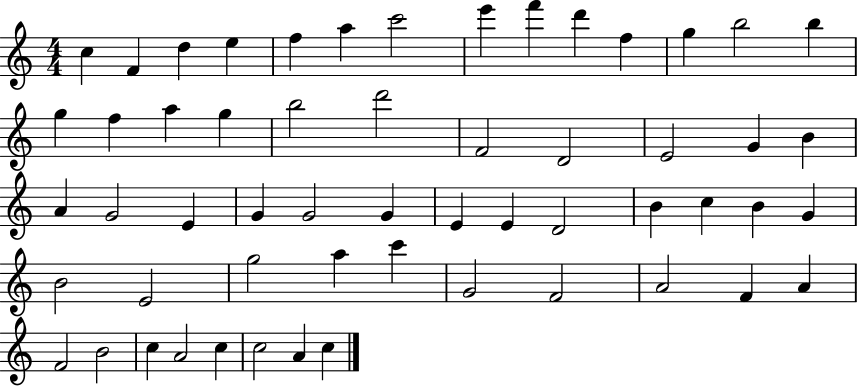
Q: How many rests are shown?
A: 0